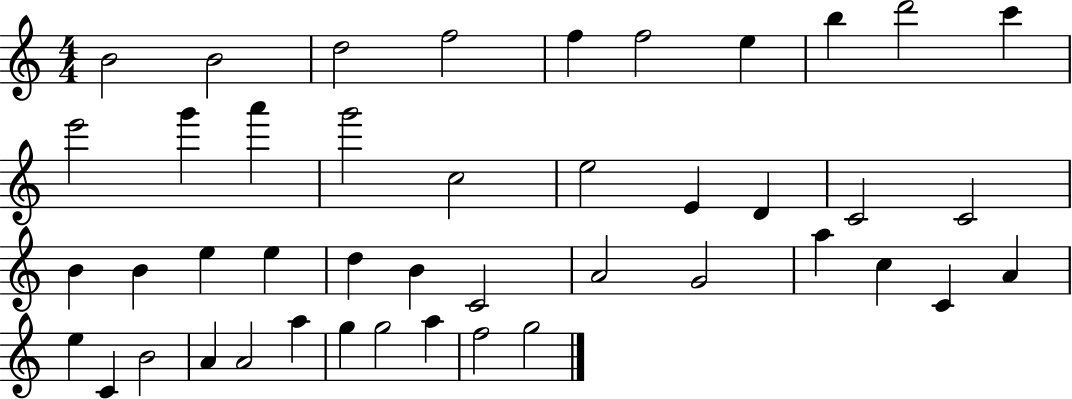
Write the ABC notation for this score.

X:1
T:
M:4/4
L:1/8
K:C
B4 B4 | d4 f4 | f2 f4 e2 | b2 d'4 c'2 |
e'4 g'2 a'2 | g'4 c4 | e4 E2 D2 | C4 C4 |
B2 B2 e2 e2 | d2 B2 C4 | A4 G4 | a2 c2 C2 A2 |
e2 C2 B4 | A2 A4 a2 | g2 g4 a2 | f4 g4 |]